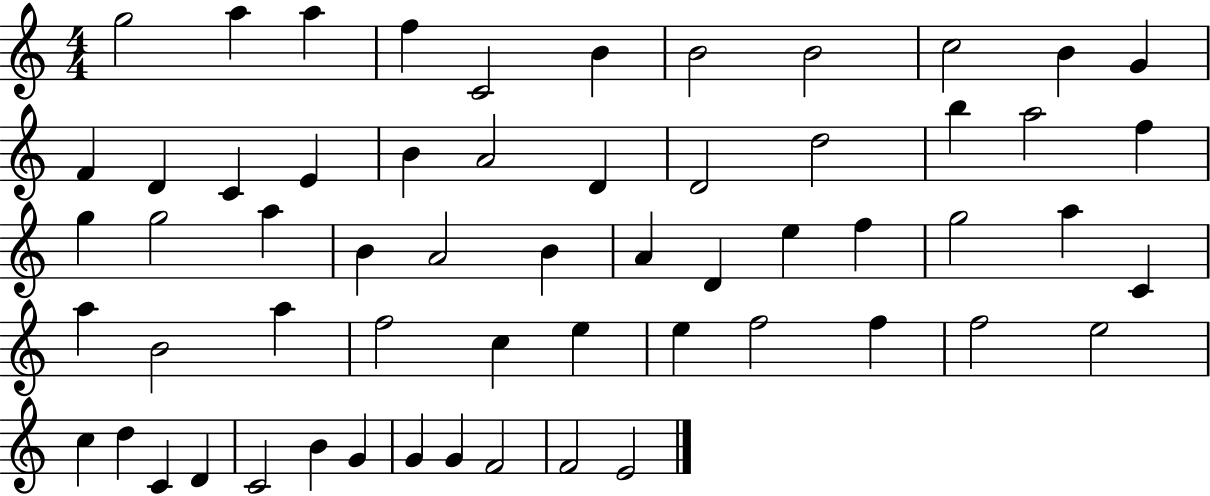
G5/h A5/q A5/q F5/q C4/h B4/q B4/h B4/h C5/h B4/q G4/q F4/q D4/q C4/q E4/q B4/q A4/h D4/q D4/h D5/h B5/q A5/h F5/q G5/q G5/h A5/q B4/q A4/h B4/q A4/q D4/q E5/q F5/q G5/h A5/q C4/q A5/q B4/h A5/q F5/h C5/q E5/q E5/q F5/h F5/q F5/h E5/h C5/q D5/q C4/q D4/q C4/h B4/q G4/q G4/q G4/q F4/h F4/h E4/h